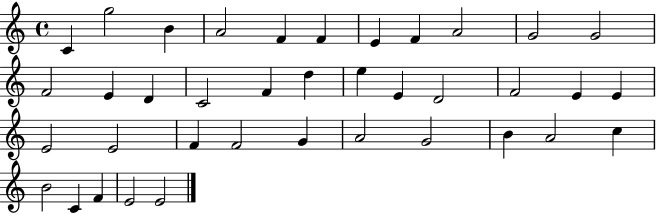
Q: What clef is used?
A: treble